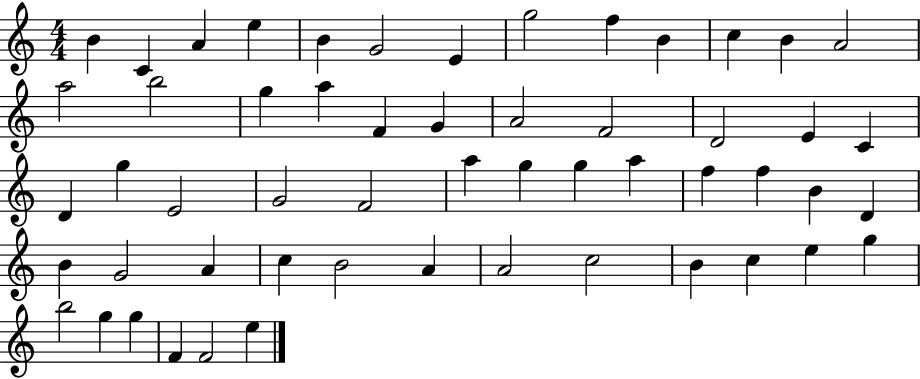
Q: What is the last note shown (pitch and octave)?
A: E5